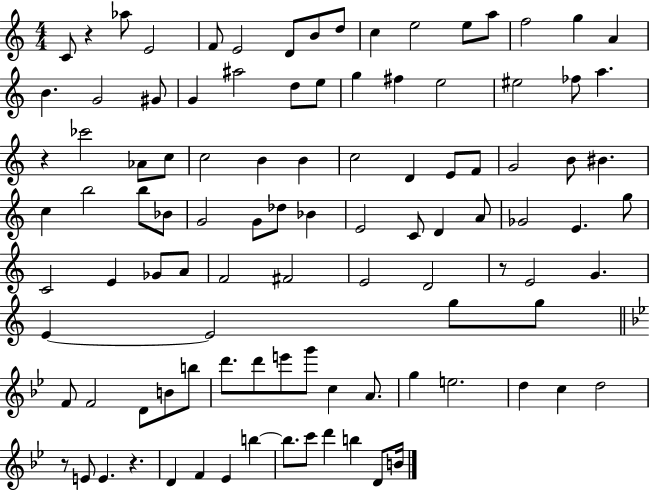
C4/e R/q Ab5/e E4/h F4/e E4/h D4/e B4/e D5/e C5/q E5/h E5/e A5/e F5/h G5/q A4/q B4/q. G4/h G#4/e G4/q A#5/h D5/e E5/e G5/q F#5/q E5/h E#5/h Fb5/e A5/q. R/q Cb6/h Ab4/e C5/e C5/h B4/q B4/q C5/h D4/q E4/e F4/e G4/h B4/e B#4/q. C5/q B5/h B5/e Bb4/e G4/h G4/e Db5/e Bb4/q E4/h C4/e D4/q A4/e Gb4/h E4/q. G5/e C4/h E4/q Gb4/e A4/e F4/h F#4/h E4/h D4/h R/e E4/h G4/q. E4/q E4/h G5/e G5/e F4/e F4/h D4/e B4/e B5/e D6/e. D6/e E6/e G6/e C5/q A4/e. G5/q E5/h. D5/q C5/q D5/h R/e E4/e E4/q. R/q. D4/q F4/q Eb4/q B5/q B5/e. C6/e D6/q B5/q D4/e B4/s